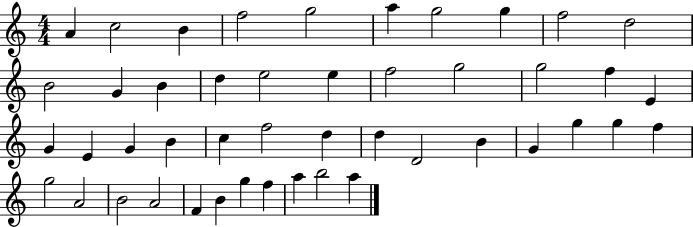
X:1
T:
M:4/4
L:1/8
K:C
A2 c4 B2 | f4 g4 | a2 g4 g2 | f4 d4 |
B4 G2 B2 | d2 e4 e2 | f4 g4 | g4 f2 E2 |
G2 E2 G2 B2 | c2 f4 d2 | d2 D4 B2 | G2 g2 g2 f2 |
g4 A4 | B4 A4 | F2 B2 g2 f2 | a2 b4 a2 |]